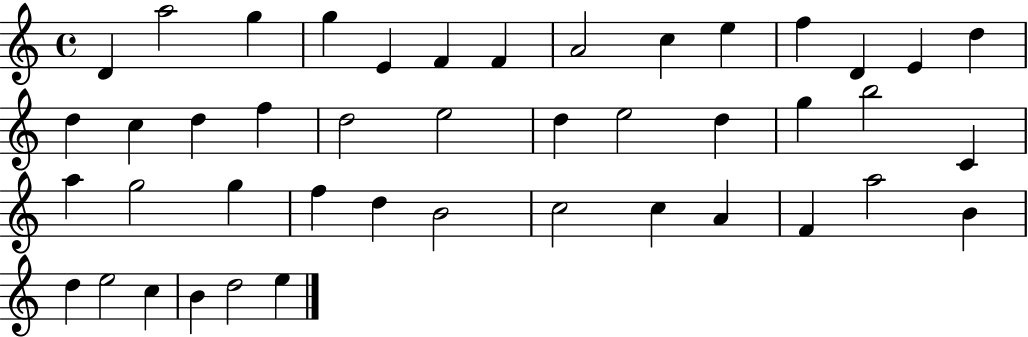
X:1
T:
M:C
L:1/8
K:C
D2 a4 g2 | g2 E2 F2 F2 | A4 c2 e2 | f2 D2 E2 d2 |
d2 c2 d2 f2 | d4 e4 | d2 e4 d2 | g2 b4 C2 |
a2 g4 g2 | f2 d2 B4 | c4 c2 A2 | F2 a4 B2 |
d2 e4 c2 | B2 d4 e2 |]